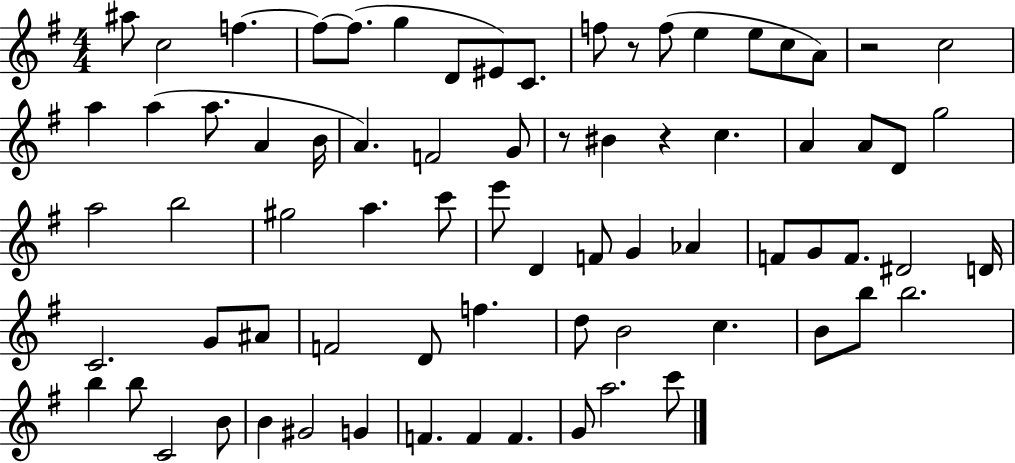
A#5/e C5/h F5/q. F5/e F5/e. G5/q D4/e E#4/e C4/e. F5/e R/e F5/e E5/q E5/e C5/e A4/e R/h C5/h A5/q A5/q A5/e. A4/q B4/s A4/q. F4/h G4/e R/e B#4/q R/q C5/q. A4/q A4/e D4/e G5/h A5/h B5/h G#5/h A5/q. C6/e E6/e D4/q F4/e G4/q Ab4/q F4/e G4/e F4/e. D#4/h D4/s C4/h. G4/e A#4/e F4/h D4/e F5/q. D5/e B4/h C5/q. B4/e B5/e B5/h. B5/q B5/e C4/h B4/e B4/q G#4/h G4/q F4/q. F4/q F4/q. G4/e A5/h. C6/e